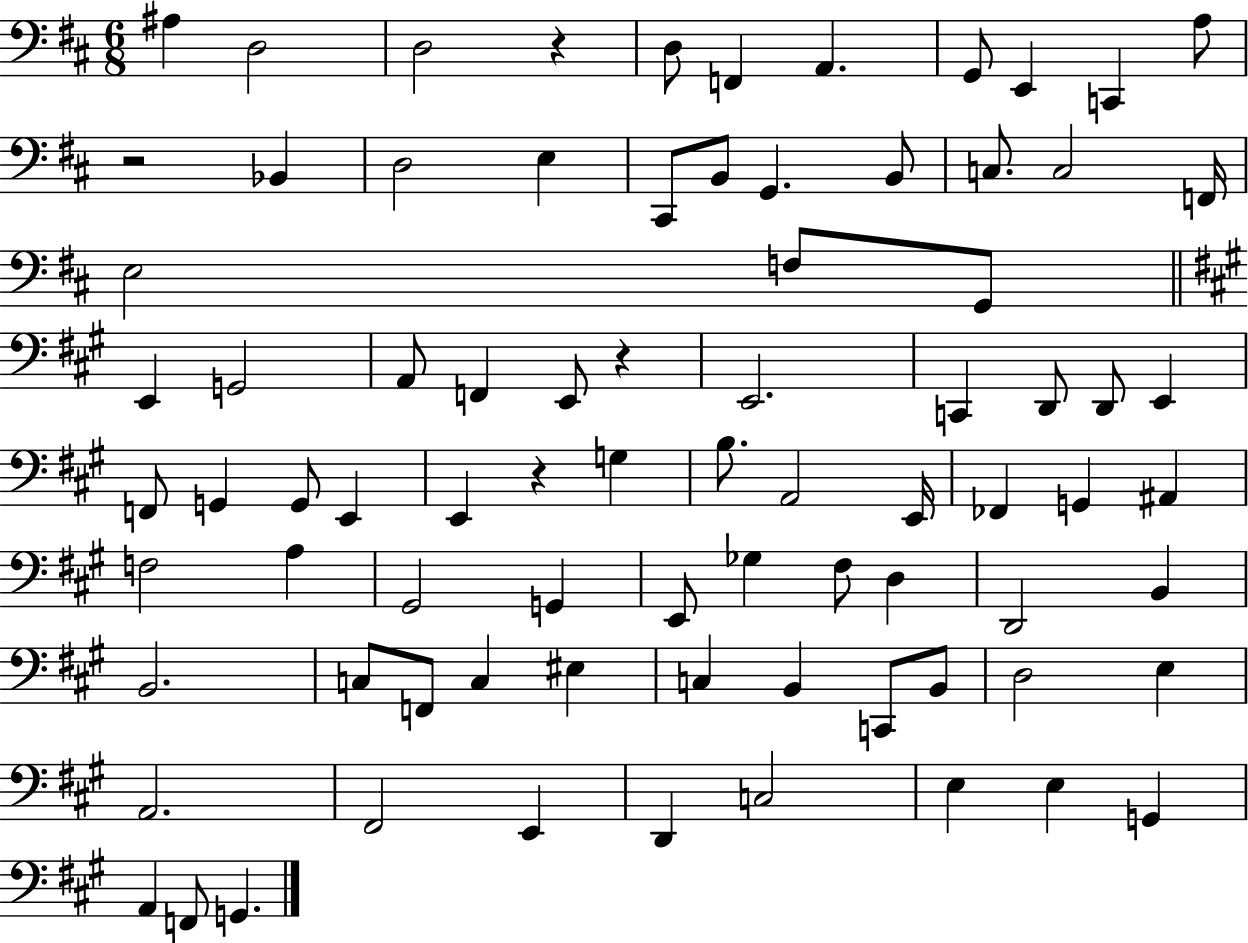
{
  \clef bass
  \numericTimeSignature
  \time 6/8
  \key d \major
  ais4 d2 | d2 r4 | d8 f,4 a,4. | g,8 e,4 c,4 a8 | \break r2 bes,4 | d2 e4 | cis,8 b,8 g,4. b,8 | c8. c2 f,16 | \break e2 f8 g,8 | \bar "||" \break \key a \major e,4 g,2 | a,8 f,4 e,8 r4 | e,2. | c,4 d,8 d,8 e,4 | \break f,8 g,4 g,8 e,4 | e,4 r4 g4 | b8. a,2 e,16 | fes,4 g,4 ais,4 | \break f2 a4 | gis,2 g,4 | e,8 ges4 fis8 d4 | d,2 b,4 | \break b,2. | c8 f,8 c4 eis4 | c4 b,4 c,8 b,8 | d2 e4 | \break a,2. | fis,2 e,4 | d,4 c2 | e4 e4 g,4 | \break a,4 f,8 g,4. | \bar "|."
}